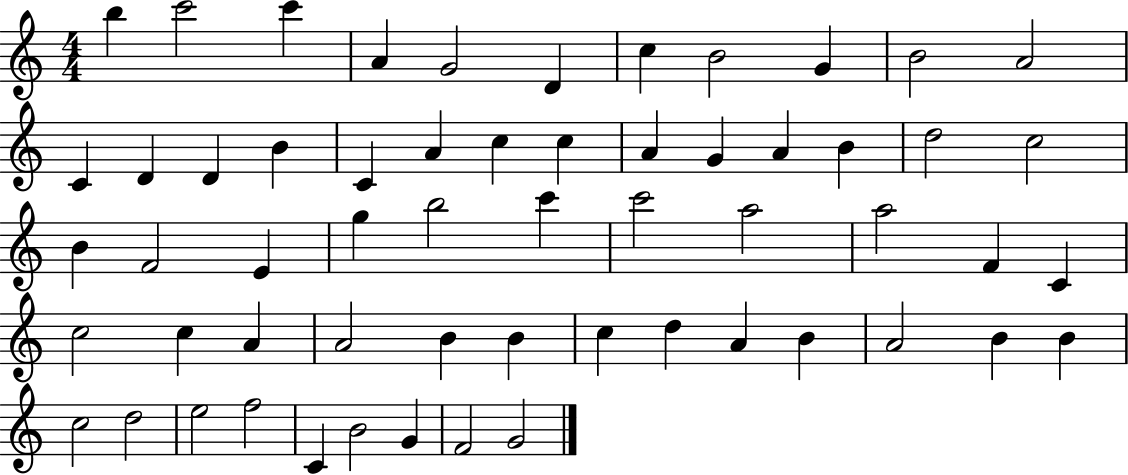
X:1
T:
M:4/4
L:1/8
K:C
b2 c'4 c'2 | A2 G4 D2 | c2 B4 G2 | B4 A4 |
C2 D2 D2 B2 | C2 A2 c2 c2 | A2 G2 A2 B2 | d4 c4 |
B2 F4 E2 | g2 b4 c'2 | c'4 a4 | a4 F2 C2 |
c4 c2 A2 | A4 B2 B2 | c2 d2 A2 B2 | A4 B2 B2 |
c4 d4 | e4 f4 | C2 B4 G2 | F4 G4 |]